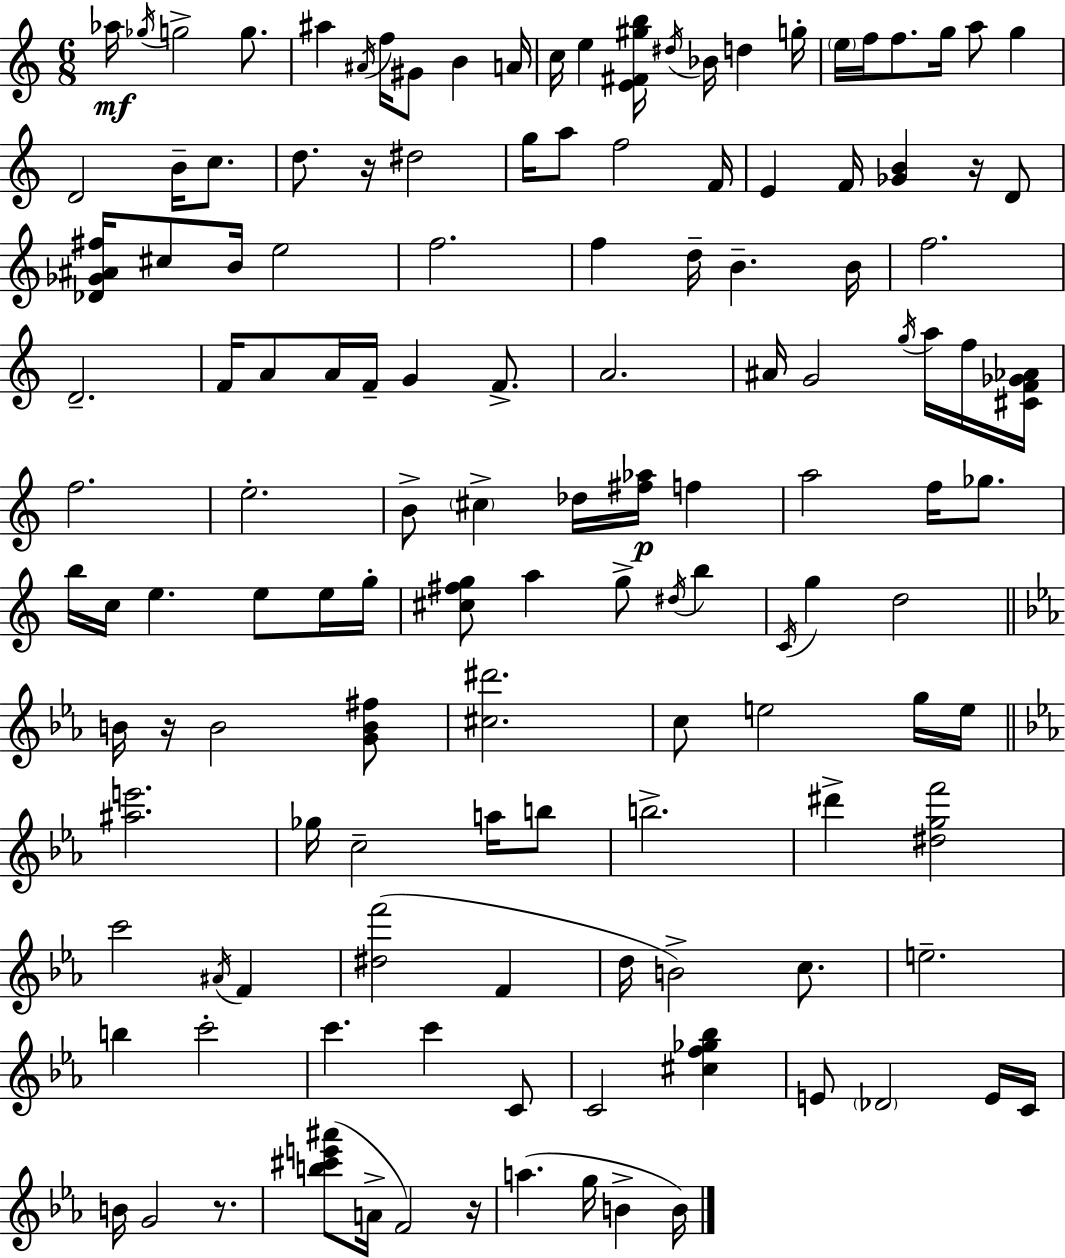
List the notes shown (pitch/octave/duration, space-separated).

Ab5/s {Gb5/s} G5/h G5/e. A#5/q {A#4/s} F5/s G#4/e B4/q A4/s C5/s E5/q [E4,F#4,G#5,B5]/s {D#5/s} Bb4/s D5/q G5/s E5/s F5/s F5/e. G5/s A5/e G5/q D4/h B4/s C5/e. D5/e. R/s D#5/h G5/s A5/e F5/h F4/s E4/q F4/s [Gb4,B4]/q R/s D4/e [Db4,Gb4,A#4,F#5]/s C#5/e B4/s E5/h F5/h. F5/q D5/s B4/q. B4/s F5/h. D4/h. F4/s A4/e A4/s F4/s G4/q F4/e. A4/h. A#4/s G4/h {G5/s} A5/s F5/s [C#4,F4,Gb4,Ab4]/s F5/h. E5/h. B4/e C#5/q Db5/s [F#5,Ab5]/s F5/q A5/h F5/s Gb5/e. B5/s C5/s E5/q. E5/e E5/s G5/s [C#5,F#5,G5]/e A5/q G5/e {D#5/s} B5/q {C4/s} G5/q D5/h B4/s R/s B4/h [G4,B4,F#5]/e [C#5,D#6]/h. C5/e E5/h G5/s E5/s [A#5,E6]/h. Gb5/s C5/h A5/s B5/e B5/h. D#6/q [D#5,G5,F6]/h C6/h {A#4/s} F4/q [D#5,F6]/h F4/q D5/s B4/h C5/e. E5/h. B5/q C6/h C6/q. C6/q C4/e C4/h [C#5,F5,Gb5,Bb5]/q E4/e Db4/h E4/s C4/s B4/s G4/h R/e. [B5,C#6,E6,A#6]/e A4/s F4/h R/s A5/q. G5/s B4/q B4/s